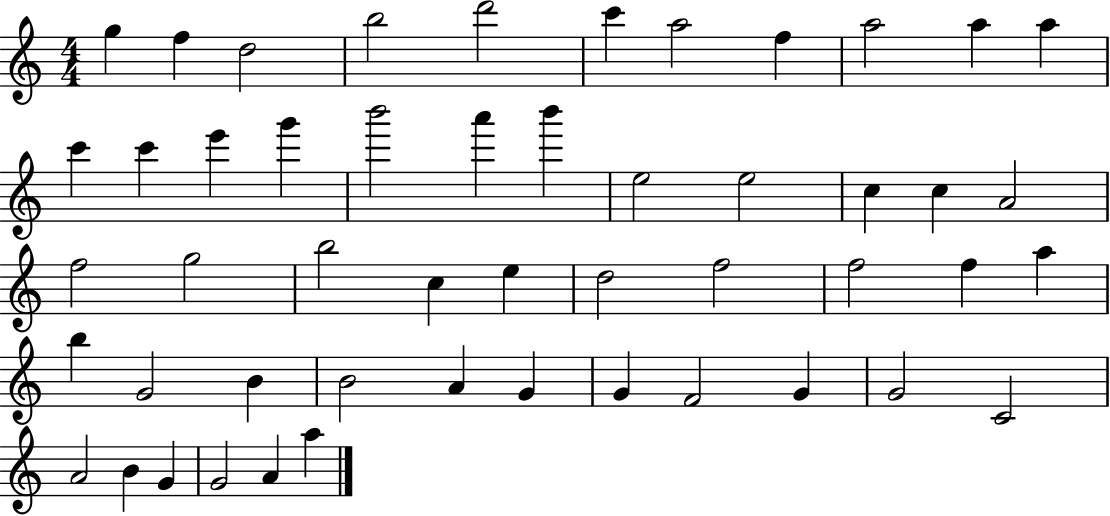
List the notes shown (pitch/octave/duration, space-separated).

G5/q F5/q D5/h B5/h D6/h C6/q A5/h F5/q A5/h A5/q A5/q C6/q C6/q E6/q G6/q B6/h A6/q B6/q E5/h E5/h C5/q C5/q A4/h F5/h G5/h B5/h C5/q E5/q D5/h F5/h F5/h F5/q A5/q B5/q G4/h B4/q B4/h A4/q G4/q G4/q F4/h G4/q G4/h C4/h A4/h B4/q G4/q G4/h A4/q A5/q